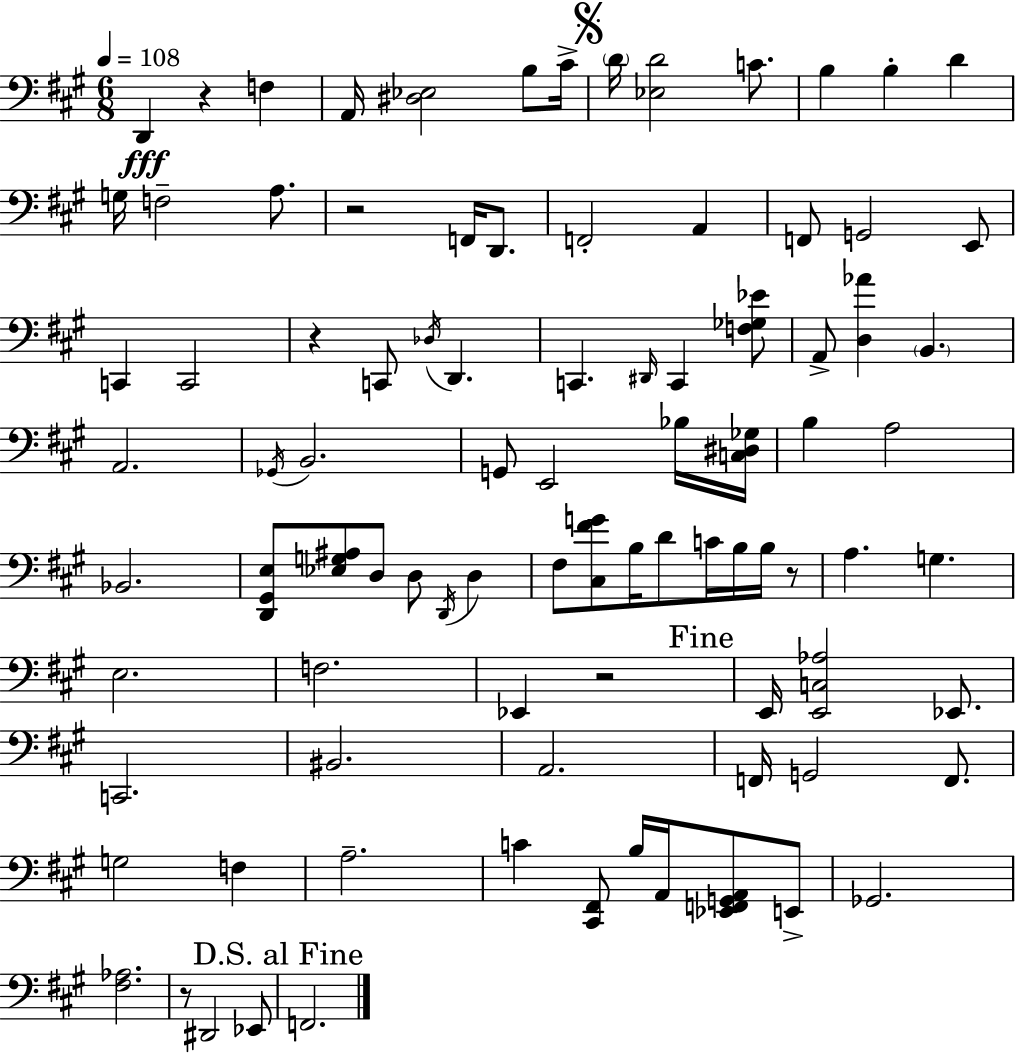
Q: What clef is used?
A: bass